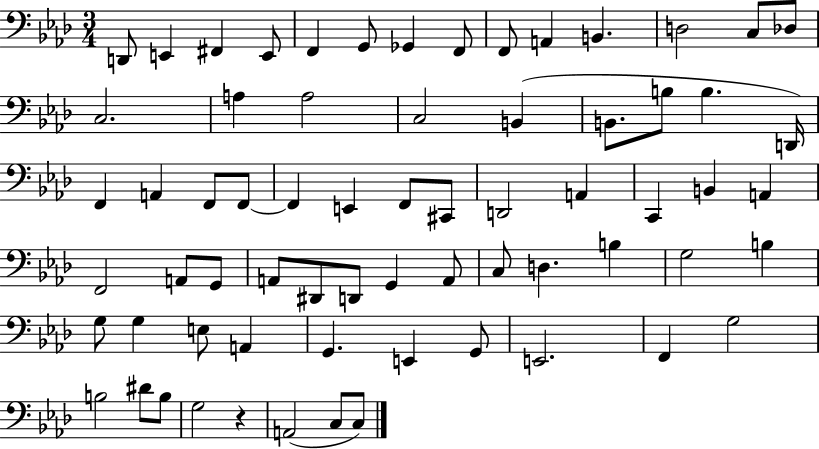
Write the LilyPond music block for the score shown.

{
  \clef bass
  \numericTimeSignature
  \time 3/4
  \key aes \major
  d,8 e,4 fis,4 e,8 | f,4 g,8 ges,4 f,8 | f,8 a,4 b,4. | d2 c8 des8 | \break c2. | a4 a2 | c2 b,4( | b,8. b8 b4. d,16) | \break f,4 a,4 f,8 f,8~ | f,4 e,4 f,8 cis,8 | d,2 a,4 | c,4 b,4 a,4 | \break f,2 a,8 g,8 | a,8 dis,8 d,8 g,4 a,8 | c8 d4. b4 | g2 b4 | \break g8 g4 e8 a,4 | g,4. e,4 g,8 | e,2. | f,4 g2 | \break b2 dis'8 b8 | g2 r4 | a,2( c8 c8) | \bar "|."
}